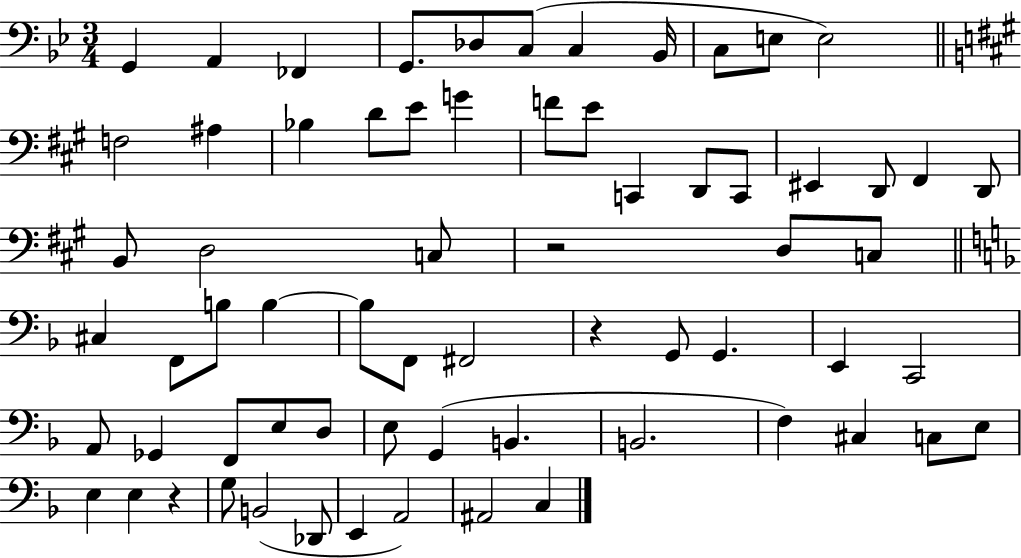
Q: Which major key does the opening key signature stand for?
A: Bb major